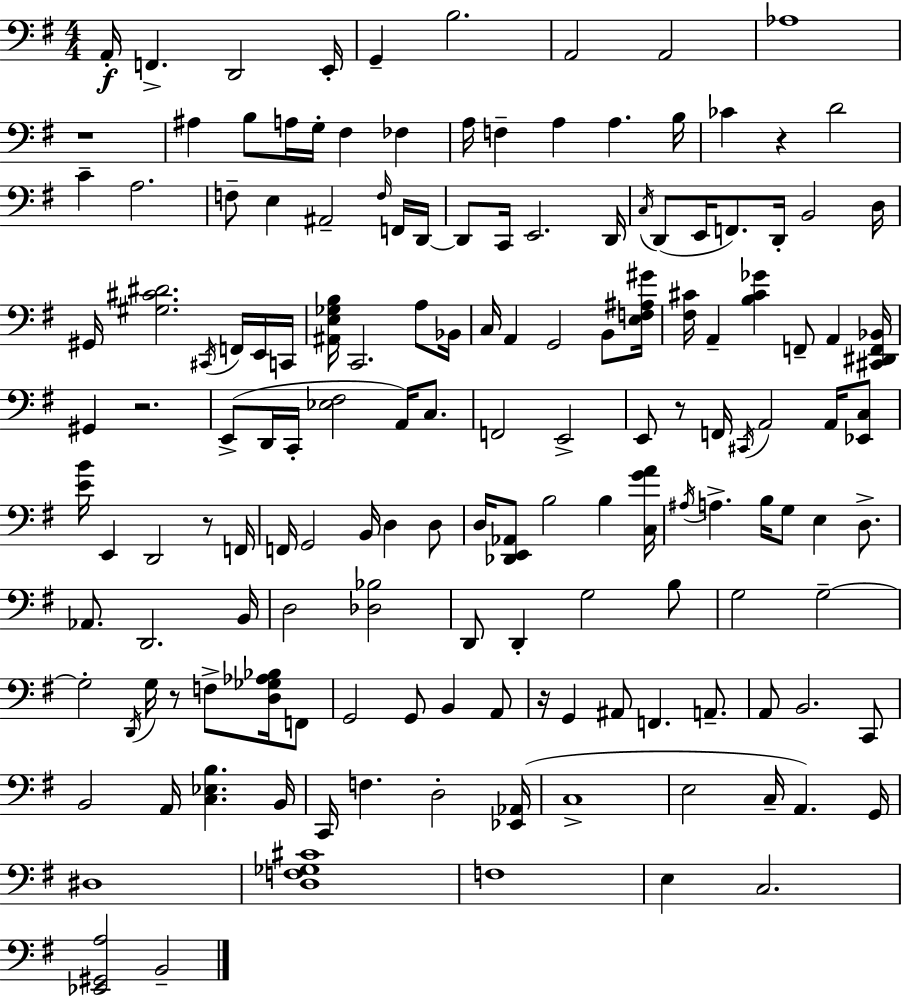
A2/s F2/q. D2/h E2/s G2/q B3/h. A2/h A2/h Ab3/w R/w A#3/q B3/e A3/s G3/s F#3/q Fb3/q A3/s F3/q A3/q A3/q. B3/s Cb4/q R/q D4/h C4/q A3/h. F3/e E3/q A#2/h {F3/s} F2/s D2/s D2/e C2/s E2/h. D2/s {C3/s} D2/e E2/s F2/e. D2/s B2/h D3/s G#2/s [G#3,C#4,D#4]/h. {C#2/s} F2/s E2/s C2/s [A#2,E3,Gb3,B3]/s C2/h. A3/e Bb2/s C3/s A2/q G2/h B2/e [E3,F3,A#3,G#4]/s [F#3,C#4]/s A2/q [B3,C#4,Gb4]/q F2/e A2/q [C#2,D#2,F2,Bb2]/s G#2/q R/h. E2/e D2/s C2/s [Eb3,F#3]/h A2/s C3/e. F2/h E2/h E2/e R/e F2/s {C#2/s} A2/h A2/s [Eb2,C3]/e [E4,B4]/s E2/q D2/h R/e F2/s F2/s G2/h B2/s D3/q D3/e D3/s [Db2,E2,Ab2]/e B3/h B3/q [C3,G4,A4]/s {A#3/s} A3/q. B3/s G3/e E3/q D3/e. Ab2/e. D2/h. B2/s D3/h [Db3,Bb3]/h D2/e D2/q G3/h B3/e G3/h G3/h G3/h {D2/s} G3/s R/e F3/e [D3,Gb3,Ab3,Bb3]/s F2/e G2/h G2/e B2/q A2/e R/s G2/q A#2/e F2/q. A2/e. A2/e B2/h. C2/e B2/h A2/s [C3,Eb3,B3]/q. B2/s C2/s F3/q. D3/h [Eb2,Ab2]/s C3/w E3/h C3/s A2/q. G2/s D#3/w [D3,F3,Gb3,C#4]/w F3/w E3/q C3/h. [Eb2,G#2,A3]/h B2/h